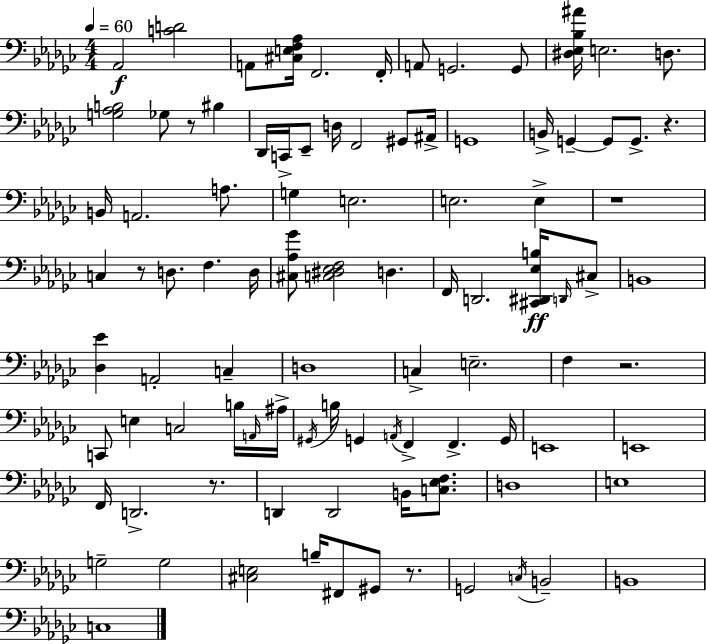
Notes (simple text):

Ab2/h [C4,D4]/h A2/e [C#3,E3,F3,Ab3]/s F2/h. F2/s A2/e G2/h. G2/e [D#3,Eb3,Bb3,A#4]/s E3/h. D3/e. [G3,Ab3,B3]/h Gb3/e R/e B#3/q Db2/s C2/s Eb2/e D3/s F2/h G#2/e A#2/s G2/w B2/s G2/q G2/e G2/e. R/q. B2/s A2/h. A3/e. G3/q E3/h. E3/h. E3/q R/w C3/q R/e D3/e. F3/q. D3/s [C#3,Ab3,Gb4]/e [C3,D#3,Eb3,F3]/h D3/q. F2/s D2/h. [C#2,D#2,Eb3,B3]/s {D2/s} C#3/e B2/w [Db3,Eb4]/q A2/h C3/q D3/w C3/q E3/h. F3/q R/h. C2/e E3/q C3/h B3/s {A2/s} A#3/s {G#2/s} B3/s G2/q {A2/s} F2/q F2/q. G2/s E2/w E2/w F2/s D2/h. R/e. D2/q D2/h B2/s [C3,Eb3,F3]/e. D3/w E3/w G3/h G3/h [C#3,E3]/h B3/s F#2/e G#2/e R/e. G2/h {C3/s} B2/h B2/w C3/w